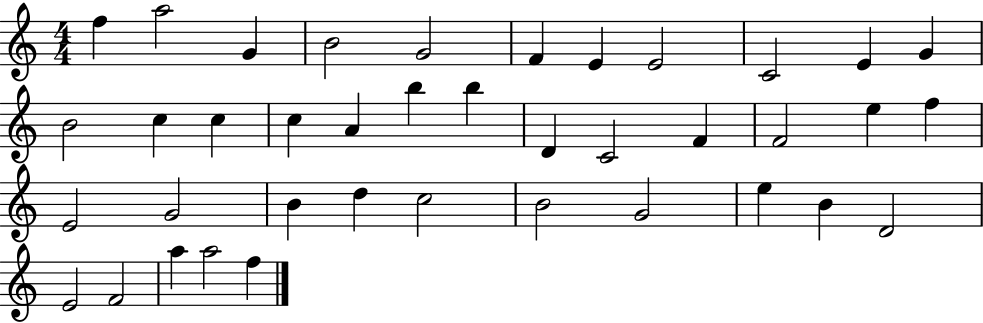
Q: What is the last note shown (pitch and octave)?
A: F5